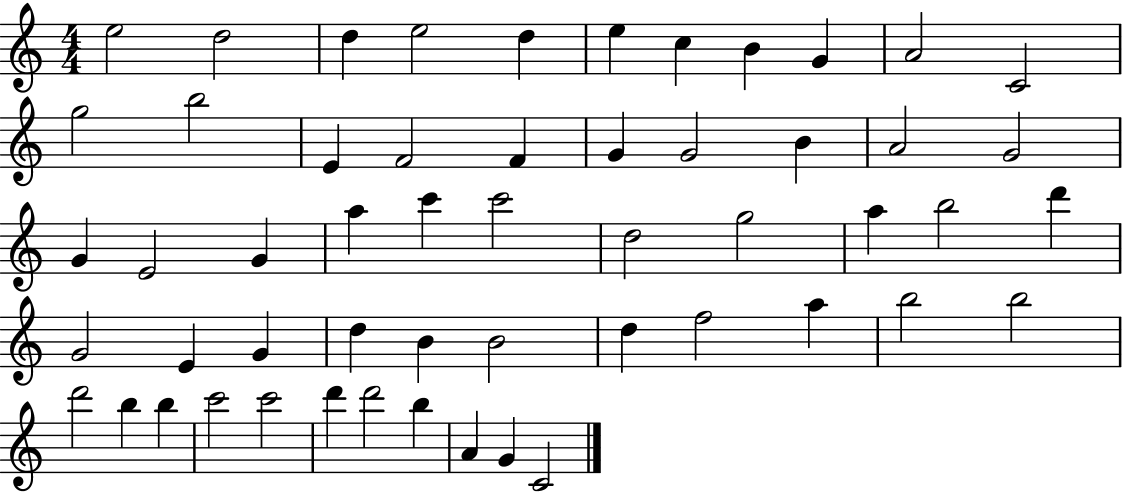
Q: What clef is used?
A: treble